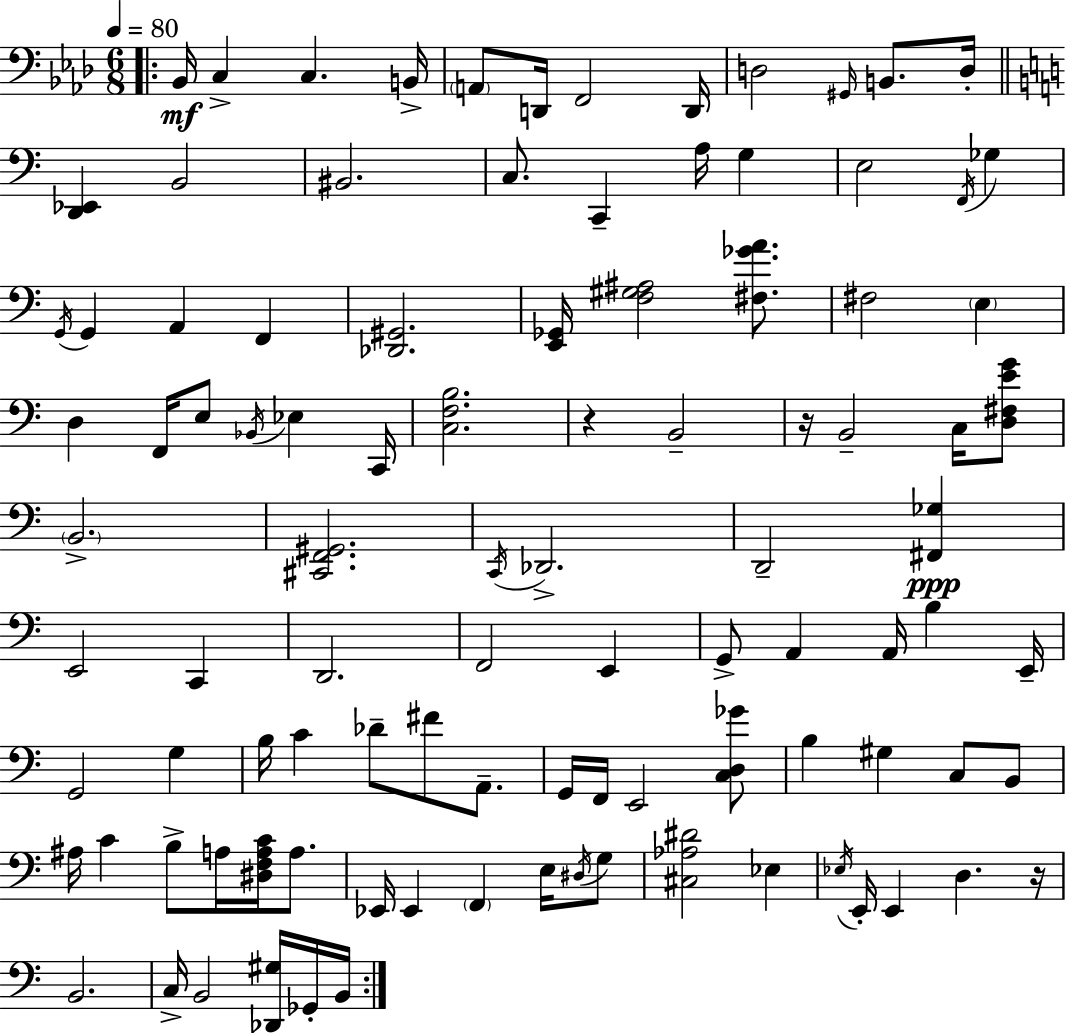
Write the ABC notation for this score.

X:1
T:
M:6/8
L:1/8
Q:1/4=80
K:Ab clef=bass
|: !mf!B,,/2 !accent!C,2 C,3 !accent!=B,,/2 | =A,, =D,,/2 F,,4 =D,,/2 | =D,4 {^G,,/2} =B,,3/2 .=D,/2 ||
K:Am clef=bass
[D,,_E,,]2 B,,4 | ^B,,6 | C,3/2 !tenuto!C,,2 A,/2 G,2 | E,4 {/F,,/2} _G,2 |
{/G,,/2} G,,2 A,,2 F,,2 | [_D,,^G,,]6 | [E,,_G,,]/2 [F,^G,^A,]4 [^F,_G=A]3/2 | ^F,4 E,2 |
D,2 F,,/2 E, {/_B,,/2} _E,2 C,,/2 | [C,F,B,]6 | z2 !tenuto!B,,4 | z/2 !tenuto!B,,4 C,/2 [D,^F,EG] |
!accent!B,,6 | [^C,,F,,^G,,]6 | {/C,,/2} !accent!_D,,6 | !tenuto!D,,4 !ppp![^F,,_G,]2 |
E,,4 C,,2 | D,,6 | F,,4 E,,2 | !accent!G,, A,,2 A,,/2 B,2 !tenuto!E,,/2 |
G,,4 G,2 | B,/2 C2 !tenuto!_D ^F !tenuto!A,,3/2 | G,,/2 F,,/2 E,,4 [C,D,_G] | B,2 ^G,2 C, B,, |
^A,/2 C2 !accent!B, =A,/2 [^D,F,=A,C]/2 =A,3/2 | _E,,/2 _E,,2 F,,2 =E,/2 {/^D,/2} G, | [^C,_A,^D]4 _E,2 | {/_E,/2} .=E,,/2 =E,,2 D,3 z/2 |
B,,6 | !accent!C,/2 B,,4 [_D,,^G,]/2 ._G,,/2 B,,/2 :|